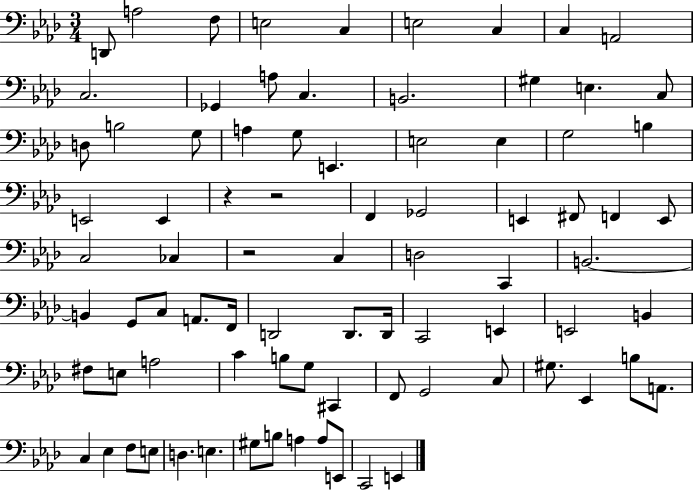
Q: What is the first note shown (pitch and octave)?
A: D2